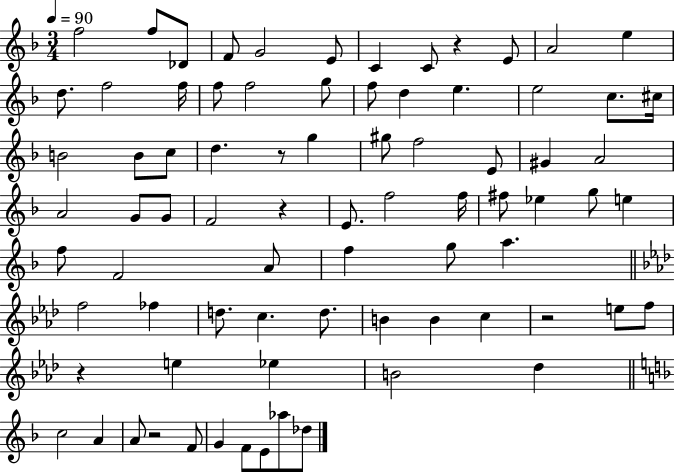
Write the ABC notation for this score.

X:1
T:
M:3/4
L:1/8
Q:1/4=90
K:F
f4 f _D | F G4 E | C2 C z2 E | A4 e2 |
d3/2 f4 f/2 | f f4 g | f d2 e3 | e4 c3/2 ^c/2 |
=B4 =B c | d3 z g2 | ^g f4 E | ^G2 A4 |
A4 G G | F4 z2 | E3/2 f4 f/2 | ^f _e2 g =e2 |
f F4 A | f2 g a3 ||
K:Fm
f4 _f2 | =d3/2 c3 =d3/2 | =B2 =B2 c2 | z4 =e f |
z2 =e2 _e2 | =B4 d2 ||
K:Dm
c4 A2 | A z4 F | G2 F E _a _d |]